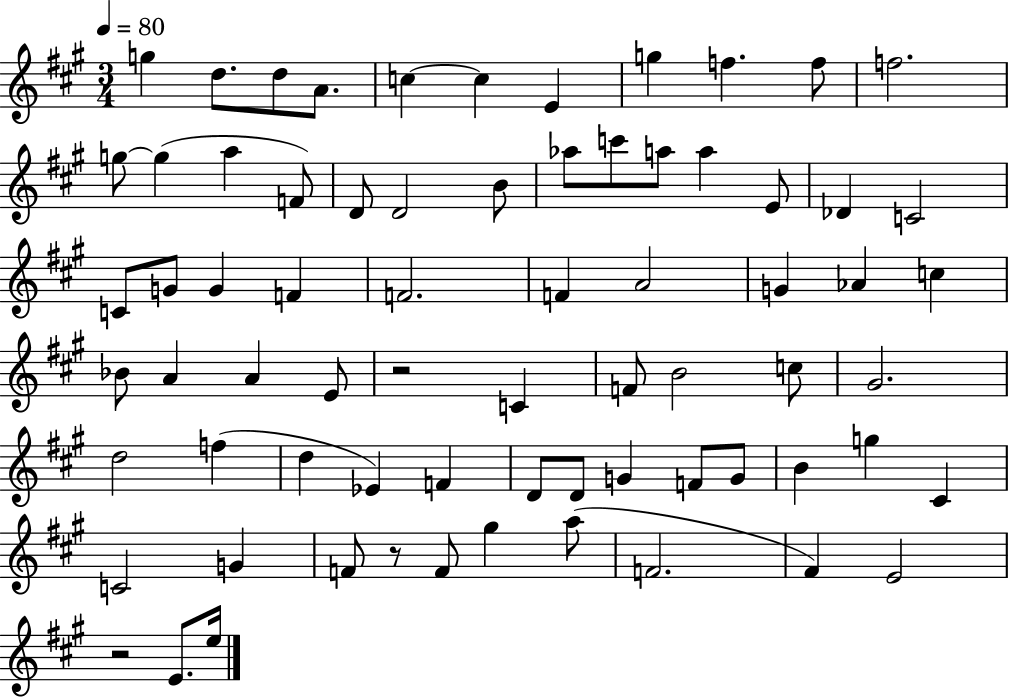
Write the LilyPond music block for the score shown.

{
  \clef treble
  \numericTimeSignature
  \time 3/4
  \key a \major
  \tempo 4 = 80
  g''4 d''8. d''8 a'8. | c''4~ c''4 e'4 | g''4 f''4. f''8 | f''2. | \break g''8~ g''4( a''4 f'8) | d'8 d'2 b'8 | aes''8 c'''8 a''8 a''4 e'8 | des'4 c'2 | \break c'8 g'8 g'4 f'4 | f'2. | f'4 a'2 | g'4 aes'4 c''4 | \break bes'8 a'4 a'4 e'8 | r2 c'4 | f'8 b'2 c''8 | gis'2. | \break d''2 f''4( | d''4 ees'4) f'4 | d'8 d'8 g'4 f'8 g'8 | b'4 g''4 cis'4 | \break c'2 g'4 | f'8 r8 f'8 gis''4 a''8( | f'2. | fis'4) e'2 | \break r2 e'8. e''16 | \bar "|."
}